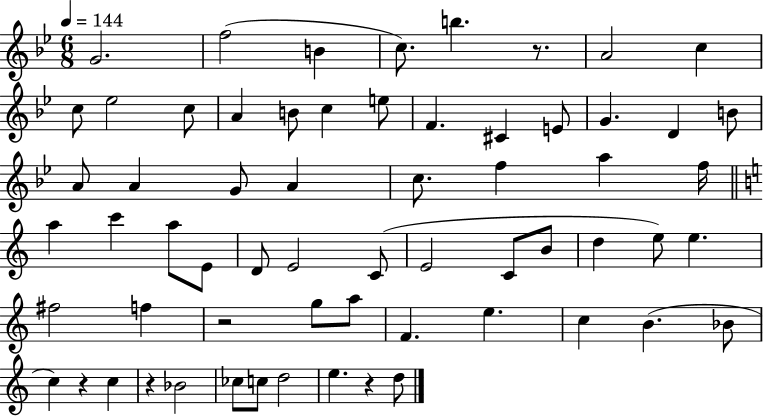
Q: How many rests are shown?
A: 5